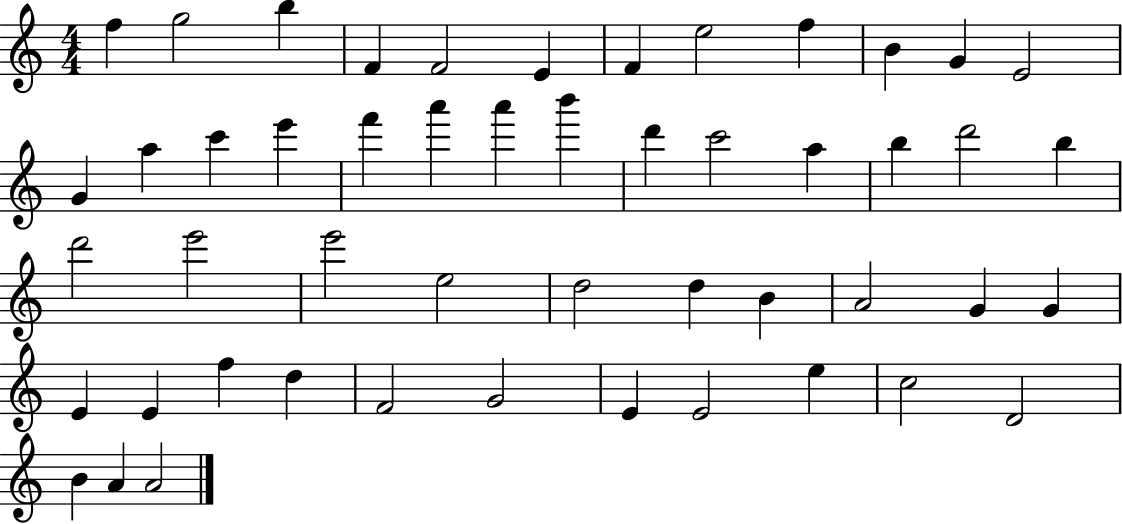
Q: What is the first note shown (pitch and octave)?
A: F5